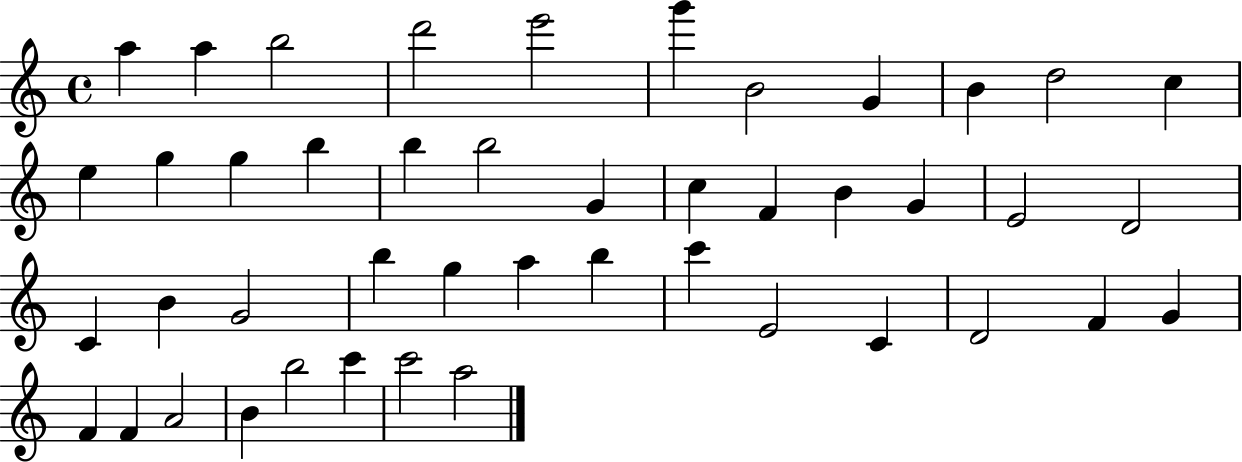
X:1
T:
M:C
L:1/8
K:C
a2 a2 b4 | d'4 e'4 | g'2 B4 G2 | B2 d4 c2 |
e2 g2 g2 b2 | b2 b4 G2 | c2 F2 B2 G2 | E4 D4 |
C2 B2 G4 | b2 g2 a2 b2 | c'2 E4 C2 | D4 F2 G2 |
F2 F2 A4 | B2 b4 c'2 | c'4 a4 |]